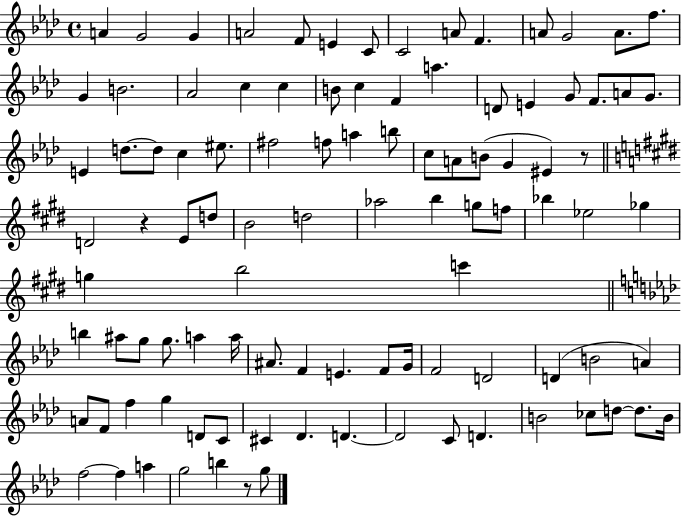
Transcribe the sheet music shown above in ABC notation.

X:1
T:
M:C
L:1/8
K:Ab
=A2 G4 G2 | =A4 F =E2 C | C4 =A F3 | =A G4 =A3/2 f3/2 |
G2 =B6 | A4 c2 c2 | =B c2 F2 =a3 | =D =E2 G F3/2 =A G3/2 |
=E2 =d3/2- =d c2 ^e3/2 | ^f4 =f =a2 =b | c =A (=B G2 ^E2) z ||
K:E
=D4 z2 E =d | B4 =d4 | _a4 b2 =g =f | _b2 _e4 _g2 |
=g2 b4 =c'2 ||
K:Ab
=b2 ^a g g3/2 =a2 =a/2 | ^A3/2 F2 =E3 F G/2 | F4 =D4 | (=D2 =B4 =A2) |
=A F f2 g2 =D C | ^C2 D3 =D3- | =D4 C =D3 | =B4 _c =d- =d3/2 =B/2 |
f4- f2 =a2 | g4 =b2 z g |]